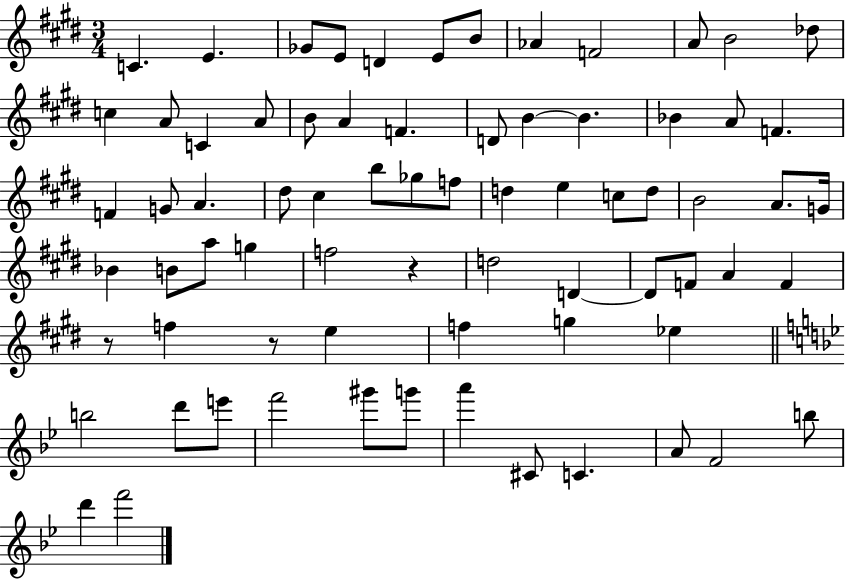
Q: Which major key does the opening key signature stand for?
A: E major